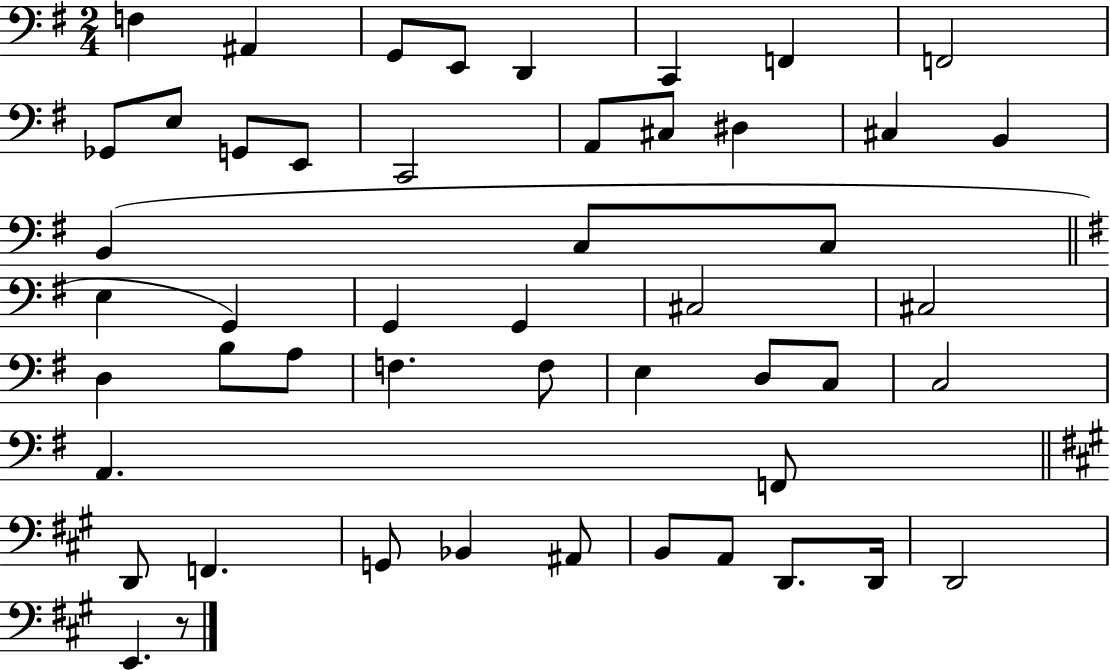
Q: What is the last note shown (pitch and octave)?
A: E2